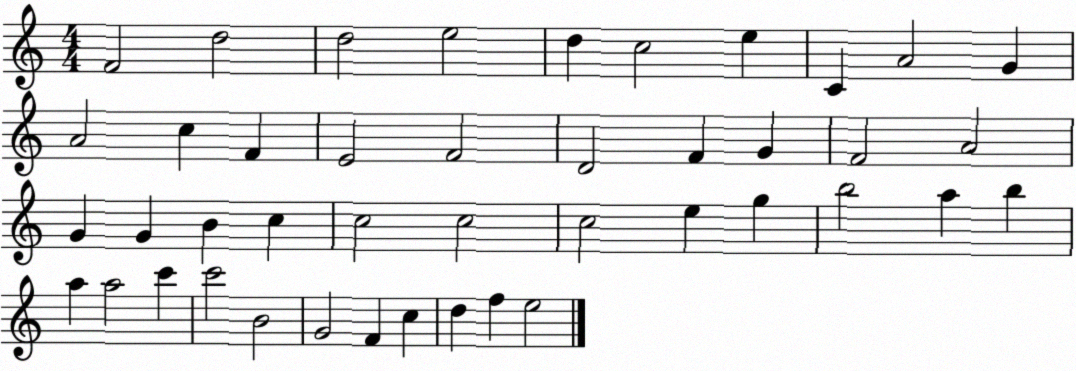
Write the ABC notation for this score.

X:1
T:
M:4/4
L:1/8
K:C
F4 d4 | d4 e4 | d2 c4 e2 | C2 A4 G2 |
A4 c2 F2 | E4 F4 | D4 F2 G2 | F4 A4 |
G2 G2 B2 c2 | c4 c4 | c4 e2 g2 | b4 a2 b2 |
a2 a4 c'2 | c'4 B4 | G4 F2 c2 | d2 f2 e4 |]